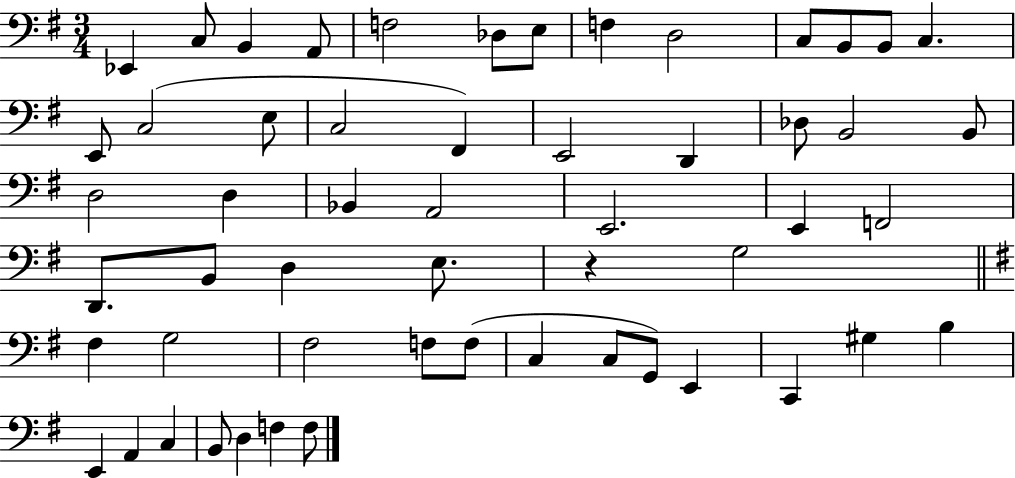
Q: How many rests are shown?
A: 1